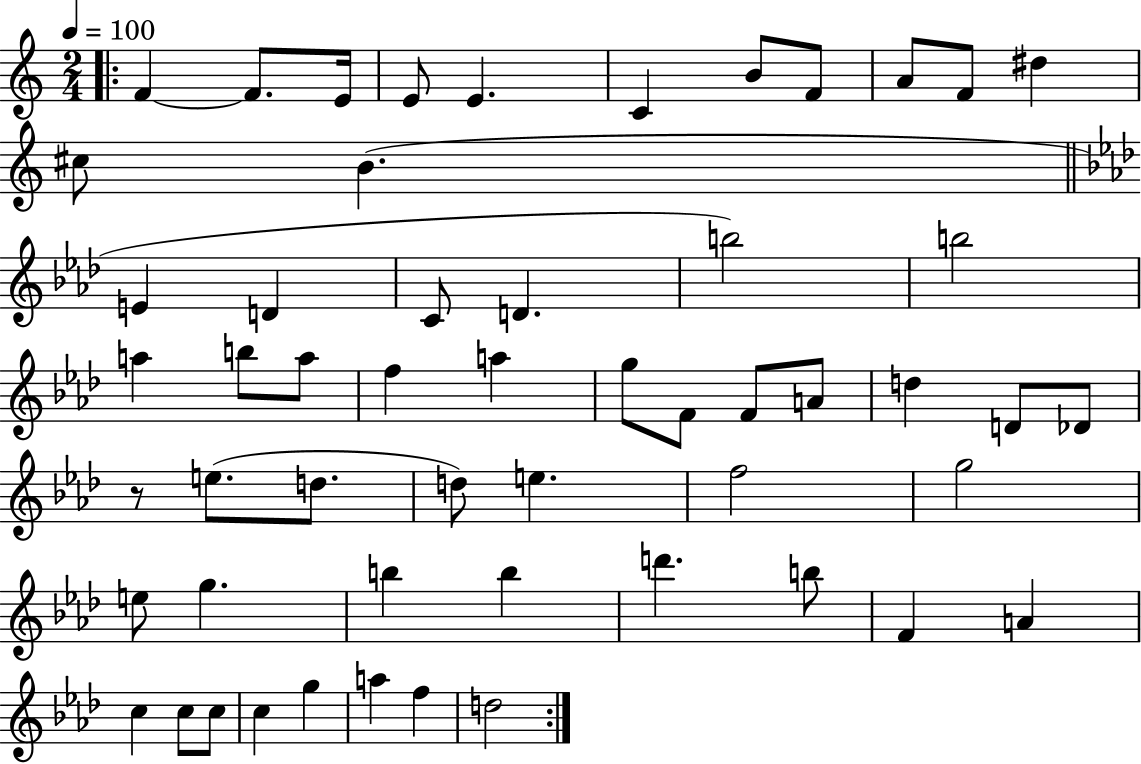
{
  \clef treble
  \numericTimeSignature
  \time 2/4
  \key c \major
  \tempo 4 = 100
  \repeat volta 2 { \bar ".|:" f'4~ f'8. e'16 | e'8 e'4. | c'4 b'8 f'8 | a'8 f'8 dis''4 | \break cis''8 b'4.( | \bar "||" \break \key aes \major e'4 d'4 | c'8 d'4. | b''2) | b''2 | \break a''4 b''8 a''8 | f''4 a''4 | g''8 f'8 f'8 a'8 | d''4 d'8 des'8 | \break r8 e''8.( d''8. | d''8) e''4. | f''2 | g''2 | \break e''8 g''4. | b''4 b''4 | d'''4. b''8 | f'4 a'4 | \break c''4 c''8 c''8 | c''4 g''4 | a''4 f''4 | d''2 | \break }
}